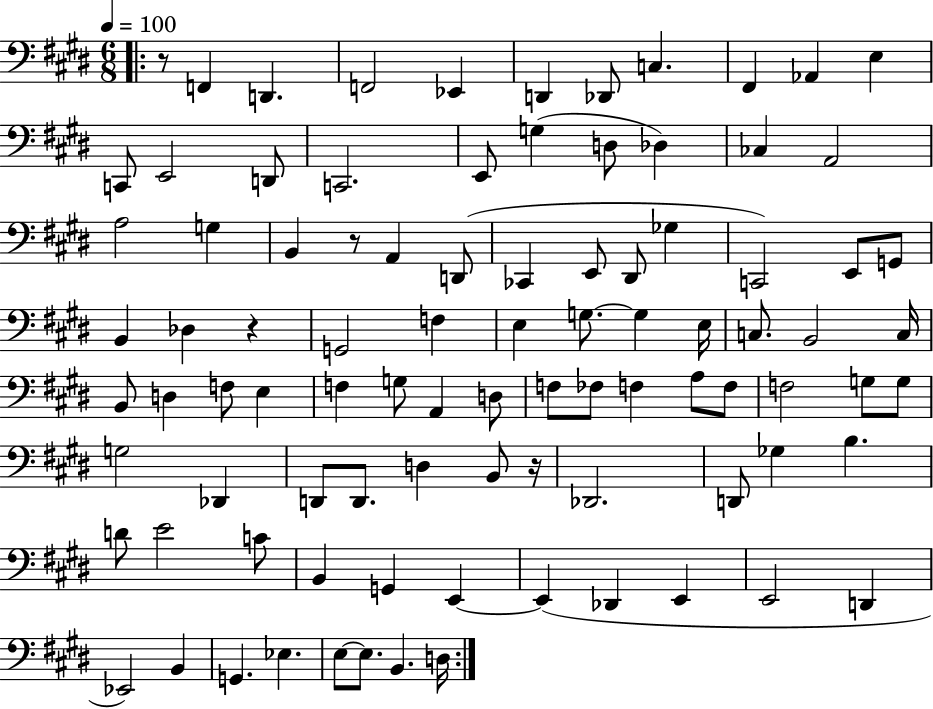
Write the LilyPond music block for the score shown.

{
  \clef bass
  \numericTimeSignature
  \time 6/8
  \key e \major
  \tempo 4 = 100
  \repeat volta 2 { \bar ".|:" r8 f,4 d,4. | f,2 ees,4 | d,4 des,8 c4. | fis,4 aes,4 e4 | \break c,8 e,2 d,8 | c,2. | e,8 g4( d8 des4) | ces4 a,2 | \break a2 g4 | b,4 r8 a,4 d,8( | ces,4 e,8 dis,8 ges4 | c,2) e,8 g,8 | \break b,4 des4 r4 | g,2 f4 | e4 g8.~ g4 e16 | c8. b,2 c16 | \break b,8 d4 f8 e4 | f4 g8 a,4 d8 | f8 fes8 f4 a8 f8 | f2 g8 g8 | \break g2 des,4 | d,8 d,8. d4 b,8 r16 | des,2. | d,8 ges4 b4. | \break d'8 e'2 c'8 | b,4 g,4 e,4~ | e,4( des,4 e,4 | e,2 d,4 | \break ees,2) b,4 | g,4. ees4. | e8~ e8. b,4. d16 | }
}